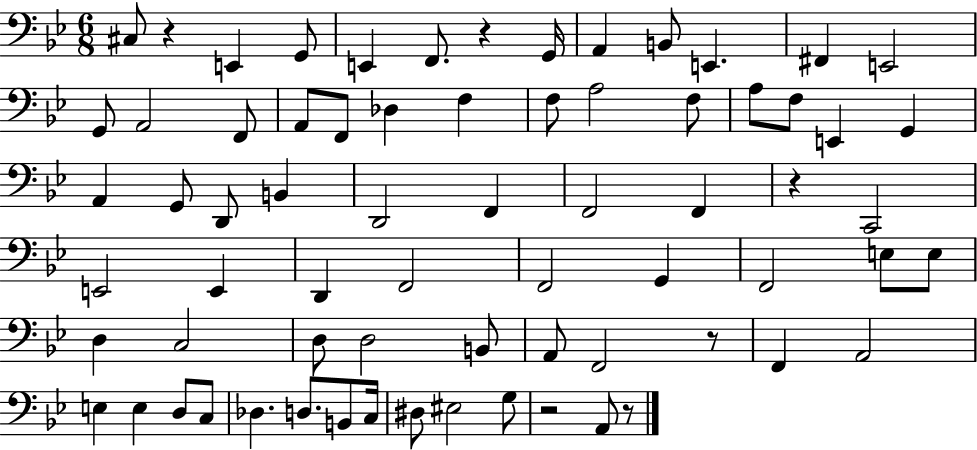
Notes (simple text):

C#3/e R/q E2/q G2/e E2/q F2/e. R/q G2/s A2/q B2/e E2/q. F#2/q E2/h G2/e A2/h F2/e A2/e F2/e Db3/q F3/q F3/e A3/h F3/e A3/e F3/e E2/q G2/q A2/q G2/e D2/e B2/q D2/h F2/q F2/h F2/q R/q C2/h E2/h E2/q D2/q F2/h F2/h G2/q F2/h E3/e E3/e D3/q C3/h D3/e D3/h B2/e A2/e F2/h R/e F2/q A2/h E3/q E3/q D3/e C3/e Db3/q. D3/e. B2/e C3/s D#3/e E#3/h G3/e R/h A2/e R/e